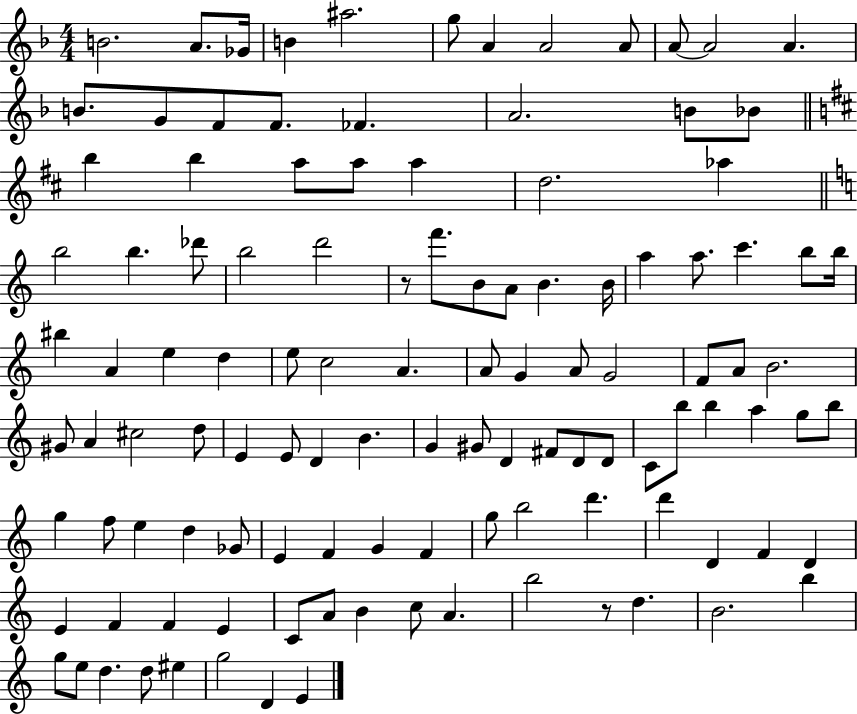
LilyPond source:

{
  \clef treble
  \numericTimeSignature
  \time 4/4
  \key f \major
  b'2. a'8. ges'16 | b'4 ais''2. | g''8 a'4 a'2 a'8 | a'8~ a'2 a'4. | \break b'8. g'8 f'8 f'8. fes'4. | a'2. b'8 bes'8 | \bar "||" \break \key d \major b''4 b''4 a''8 a''8 a''4 | d''2. aes''4 | \bar "||" \break \key a \minor b''2 b''4. des'''8 | b''2 d'''2 | r8 f'''8. b'8 a'8 b'4. b'16 | a''4 a''8. c'''4. b''8 b''16 | \break bis''4 a'4 e''4 d''4 | e''8 c''2 a'4. | a'8 g'4 a'8 g'2 | f'8 a'8 b'2. | \break gis'8 a'4 cis''2 d''8 | e'4 e'8 d'4 b'4. | g'4 gis'8 d'4 fis'8 d'8 d'8 | c'8 b''8 b''4 a''4 g''8 b''8 | \break g''4 f''8 e''4 d''4 ges'8 | e'4 f'4 g'4 f'4 | g''8 b''2 d'''4. | d'''4 d'4 f'4 d'4 | \break e'4 f'4 f'4 e'4 | c'8 a'8 b'4 c''8 a'4. | b''2 r8 d''4. | b'2. b''4 | \break g''8 e''8 d''4. d''8 eis''4 | g''2 d'4 e'4 | \bar "|."
}